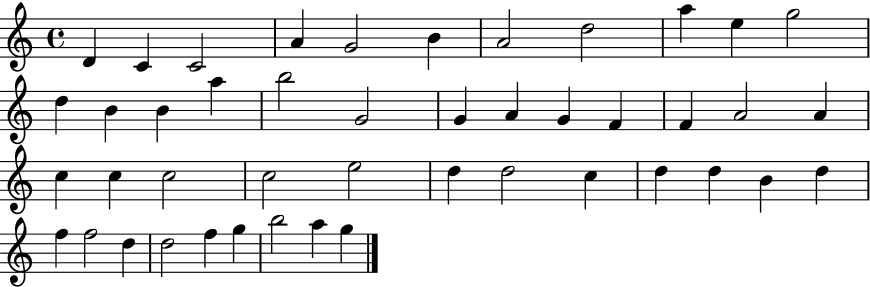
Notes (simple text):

D4/q C4/q C4/h A4/q G4/h B4/q A4/h D5/h A5/q E5/q G5/h D5/q B4/q B4/q A5/q B5/h G4/h G4/q A4/q G4/q F4/q F4/q A4/h A4/q C5/q C5/q C5/h C5/h E5/h D5/q D5/h C5/q D5/q D5/q B4/q D5/q F5/q F5/h D5/q D5/h F5/q G5/q B5/h A5/q G5/q